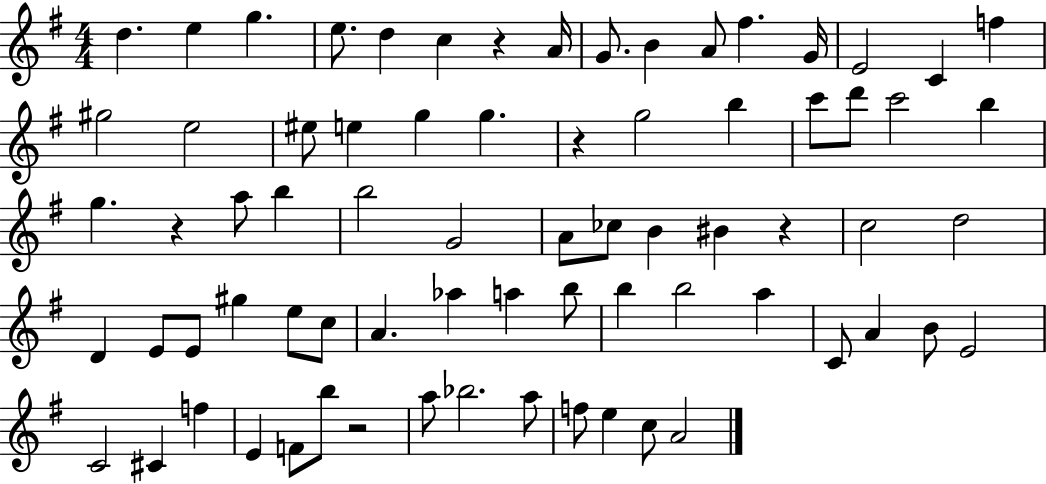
{
  \clef treble
  \numericTimeSignature
  \time 4/4
  \key g \major
  d''4. e''4 g''4. | e''8. d''4 c''4 r4 a'16 | g'8. b'4 a'8 fis''4. g'16 | e'2 c'4 f''4 | \break gis''2 e''2 | eis''8 e''4 g''4 g''4. | r4 g''2 b''4 | c'''8 d'''8 c'''2 b''4 | \break g''4. r4 a''8 b''4 | b''2 g'2 | a'8 ces''8 b'4 bis'4 r4 | c''2 d''2 | \break d'4 e'8 e'8 gis''4 e''8 c''8 | a'4. aes''4 a''4 b''8 | b''4 b''2 a''4 | c'8 a'4 b'8 e'2 | \break c'2 cis'4 f''4 | e'4 f'8 b''8 r2 | a''8 bes''2. a''8 | f''8 e''4 c''8 a'2 | \break \bar "|."
}